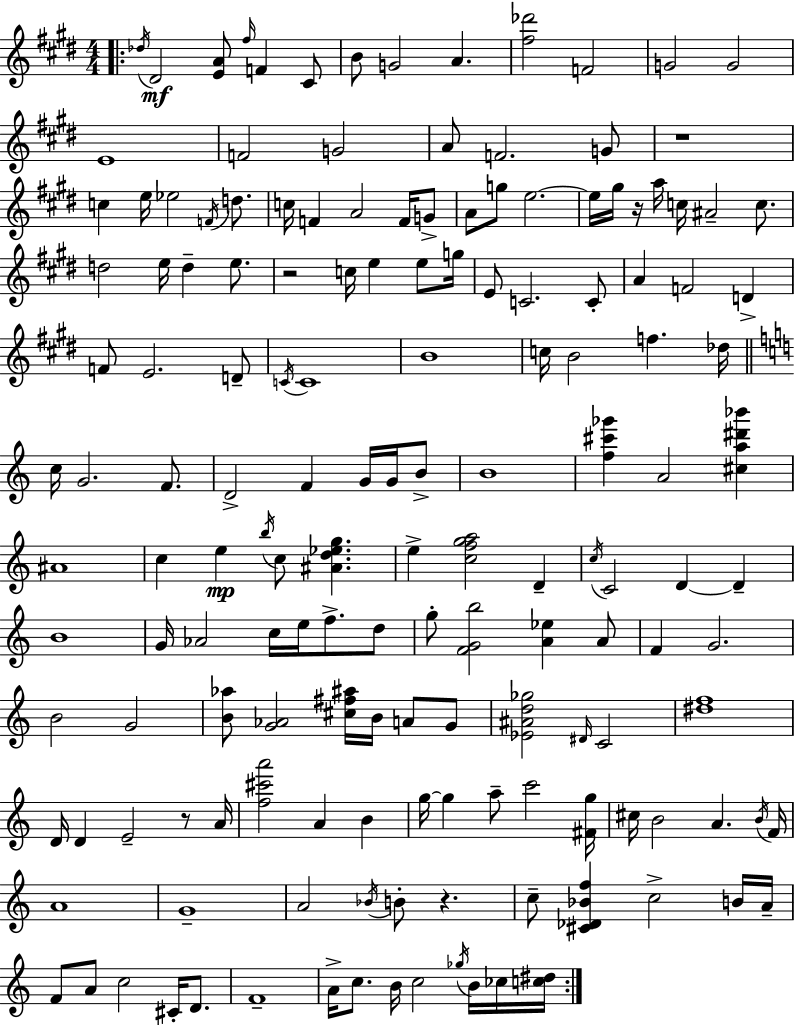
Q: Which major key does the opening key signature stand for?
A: E major